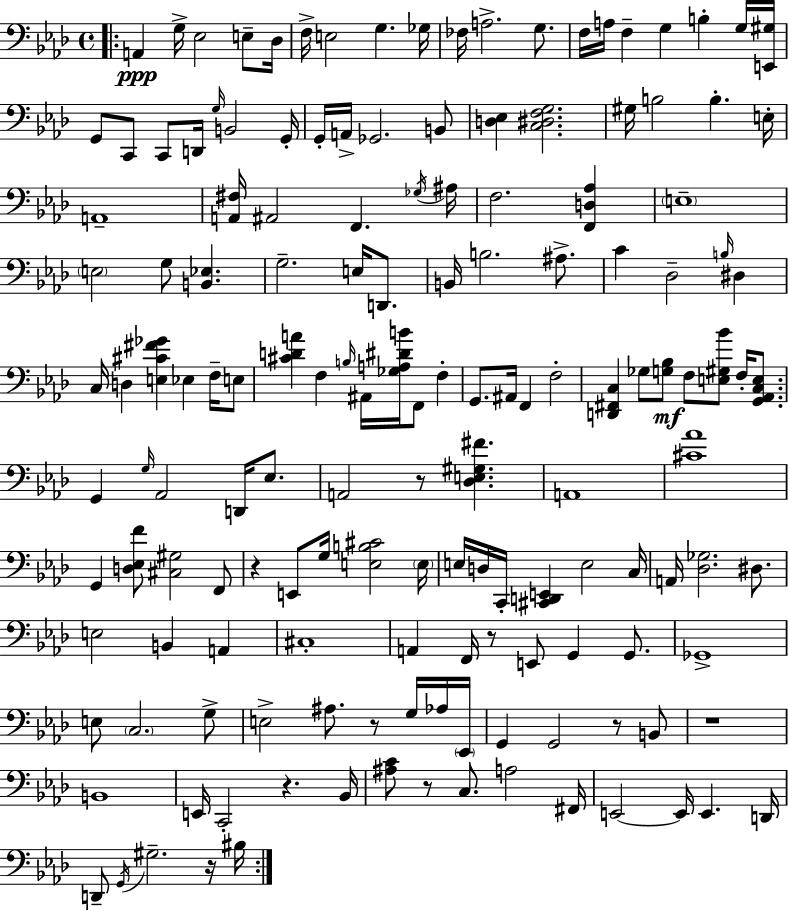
A2/q G3/s Eb3/h E3/e Db3/s F3/s E3/h G3/q. Gb3/s Fb3/s A3/h. G3/e. F3/s A3/s F3/q G3/q B3/q G3/s [E2,G#3]/s G2/e C2/e C2/e D2/s {G3/s} B2/h G2/s G2/s A2/s Gb2/h. B2/e [D3,Eb3]/q [C3,D#3,F3,G3]/h. G#3/s B3/h B3/q. E3/s A2/w [A2,F#3]/s A#2/h F2/q. {Gb3/s} A#3/s F3/h. [F2,D3,Ab3]/q E3/w E3/h G3/e [B2,Eb3]/q. G3/h. E3/s D2/e. B2/s B3/h. A#3/e. C4/q Db3/h {B3/s} D#3/q C3/s D3/q [E3,C#4,F#4,Gb4]/q Eb3/q F3/s E3/e [C#4,D4,A4]/q F3/q {B3/s} A#2/s [Gb3,A3,D#4,B4]/s F2/e F3/q G2/e. A#2/s F2/q F3/h [D2,F#2,C3]/q Gb3/e [G3,Bb3]/e F3/e [E3,G#3,Bb4]/e F3/s [G2,Ab2,C3,E3]/e. G2/q {G3/s} Ab2/h D2/s Eb3/e. A2/h R/e [Db3,E3,G#3,F#4]/q. A2/w [C#4,Ab4]/w G2/q [D3,Eb3,F4]/e [C#3,G#3]/h F2/e R/q E2/e G3/s [E3,B3,C#4]/h E3/s E3/s D3/s C2/s [C#2,D2,E2]/q E3/h C3/s A2/s [Db3,Gb3]/h. D#3/e. E3/h B2/q A2/q C#3/w A2/q F2/s R/e E2/e G2/q G2/e. Gb2/w E3/e C3/h. G3/e E3/h A#3/e. R/e G3/s Ab3/s Eb2/s G2/q G2/h R/e B2/e R/w B2/w E2/s C2/h R/q. Bb2/s [A#3,C4]/e R/e C3/e. A3/h F#2/s E2/h E2/s E2/q. D2/s D2/e {G2/s} G#3/h. R/s B#3/s